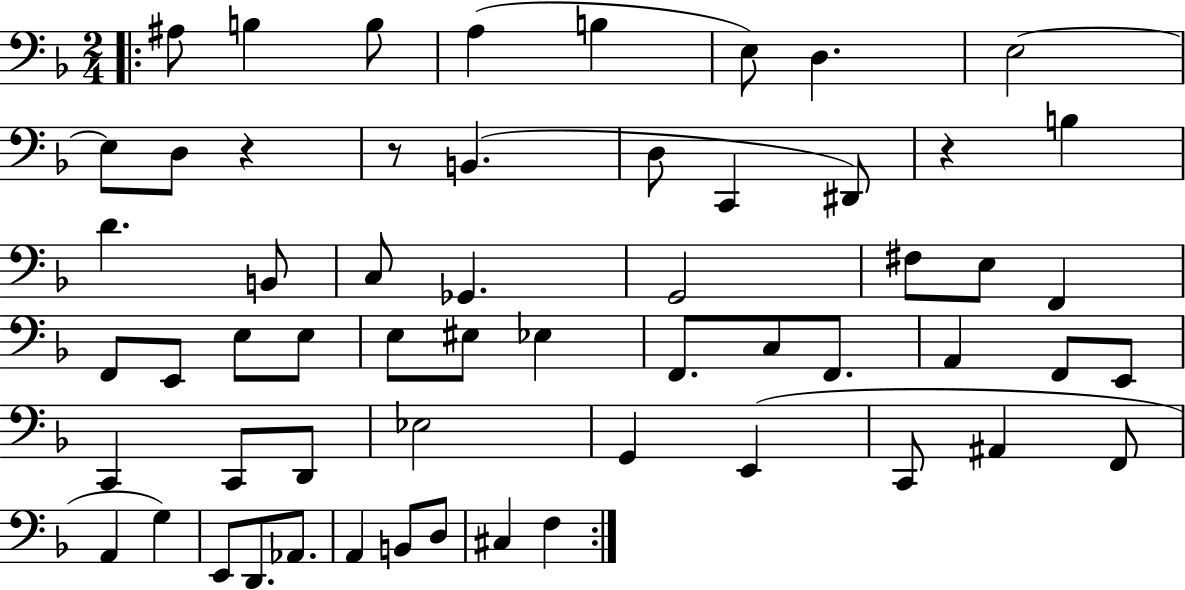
A#3/e B3/q B3/e A3/q B3/q E3/e D3/q. E3/h E3/e D3/e R/q R/e B2/q. D3/e C2/q D#2/e R/q B3/q D4/q. B2/e C3/e Gb2/q. G2/h F#3/e E3/e F2/q F2/e E2/e E3/e E3/e E3/e E#3/e Eb3/q F2/e. C3/e F2/e. A2/q F2/e E2/e C2/q C2/e D2/e Eb3/h G2/q E2/q C2/e A#2/q F2/e A2/q G3/q E2/e D2/e. Ab2/e. A2/q B2/e D3/e C#3/q F3/q